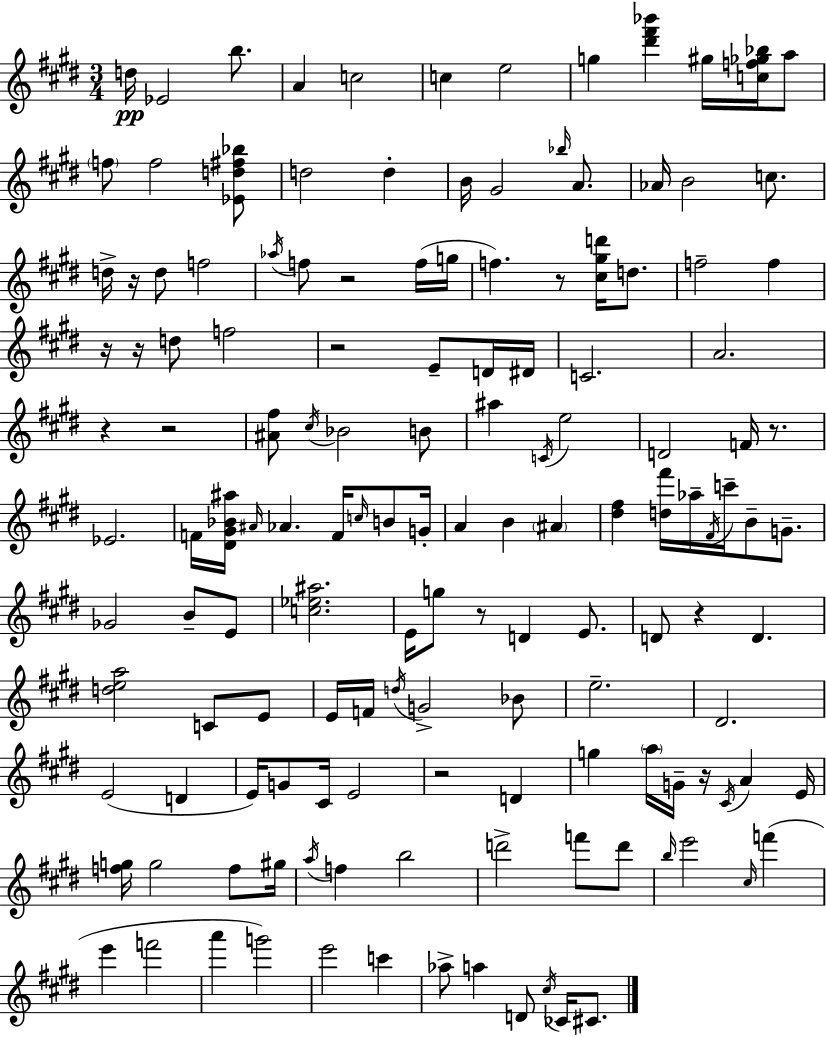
D5/s Eb4/h B5/e. A4/q C5/h C5/q E5/h G5/q [D#6,F#6,Bb6]/q G#5/s [C5,F5,Gb5,Bb5]/s A5/e F5/e F5/h [Eb4,D5,F#5,Bb5]/e D5/h D5/q B4/s G#4/h {Bb5/s} A4/e. Ab4/s B4/h C5/e. D5/s R/s D5/e F5/h {Ab5/s} F5/e R/h F5/s G5/s F5/q. R/e [C#5,G#5,D6]/s D5/e. F5/h F5/q R/s R/s D5/e F5/h R/h E4/e D4/s D#4/s C4/h. A4/h. R/q R/h [A#4,F#5]/e {C#5/s} Bb4/h B4/e A#5/q {C4/s} E5/h D4/h F4/s R/e. Eb4/h. F4/s [D#4,G#4,Bb4,A#5]/s {A#4/s} Ab4/q. F4/s {C5/s} B4/e G4/s A4/q B4/q A#4/q [D#5,F#5]/q [D5,F#6]/s Ab5/s {F#4/s} C6/s B4/e G4/e. Gb4/h B4/e E4/e [C5,Eb5,A#5]/h. E4/s G5/e R/e D4/q E4/e. D4/e R/q D4/q. [D5,E5,A5]/h C4/e E4/e E4/s F4/s {D5/s} G4/h Bb4/e E5/h. D#4/h. E4/h D4/q E4/s G4/e C#4/s E4/h R/h D4/q G5/q A5/s G4/s R/s {C#4/s} A4/q E4/s [F5,G5]/s G5/h F5/e G#5/s {A5/s} F5/q B5/h D6/h F6/e D6/e {B5/s} E6/h {C#5/s} F6/q E6/q F6/h A6/q G6/h E6/h C6/q Ab5/e A5/q D4/e {C#5/s} Cb4/s C#4/e.